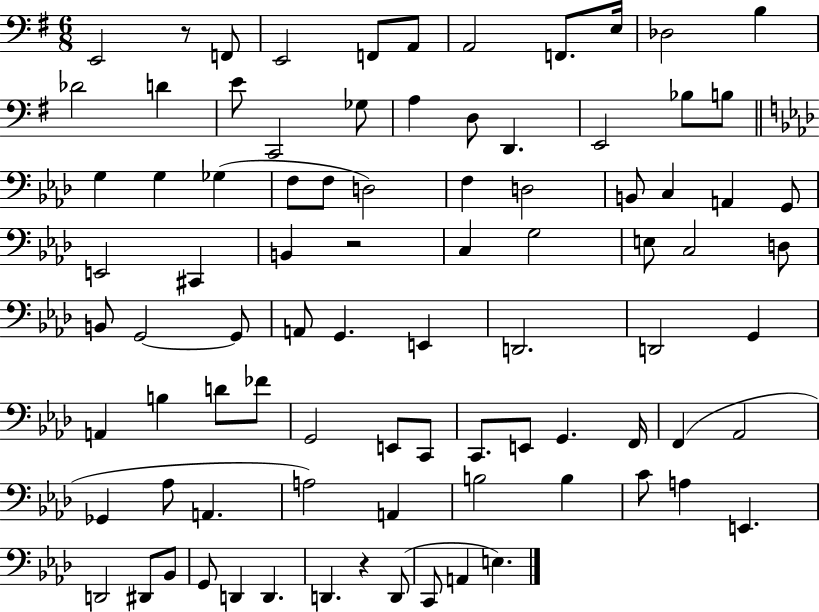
E2/h R/e F2/e E2/h F2/e A2/e A2/h F2/e. E3/s Db3/h B3/q Db4/h D4/q E4/e C2/h Gb3/e A3/q D3/e D2/q. E2/h Bb3/e B3/e G3/q G3/q Gb3/q F3/e F3/e D3/h F3/q D3/h B2/e C3/q A2/q G2/e E2/h C#2/q B2/q R/h C3/q G3/h E3/e C3/h D3/e B2/e G2/h G2/e A2/e G2/q. E2/q D2/h. D2/h G2/q A2/q B3/q D4/e Fb4/e G2/h E2/e C2/e C2/e. E2/e G2/q. F2/s F2/q Ab2/h Gb2/q Ab3/e A2/q. A3/h A2/q B3/h B3/q C4/e A3/q E2/q. D2/h D#2/e Bb2/e G2/e D2/q D2/q. D2/q. R/q D2/e C2/e A2/q E3/q.